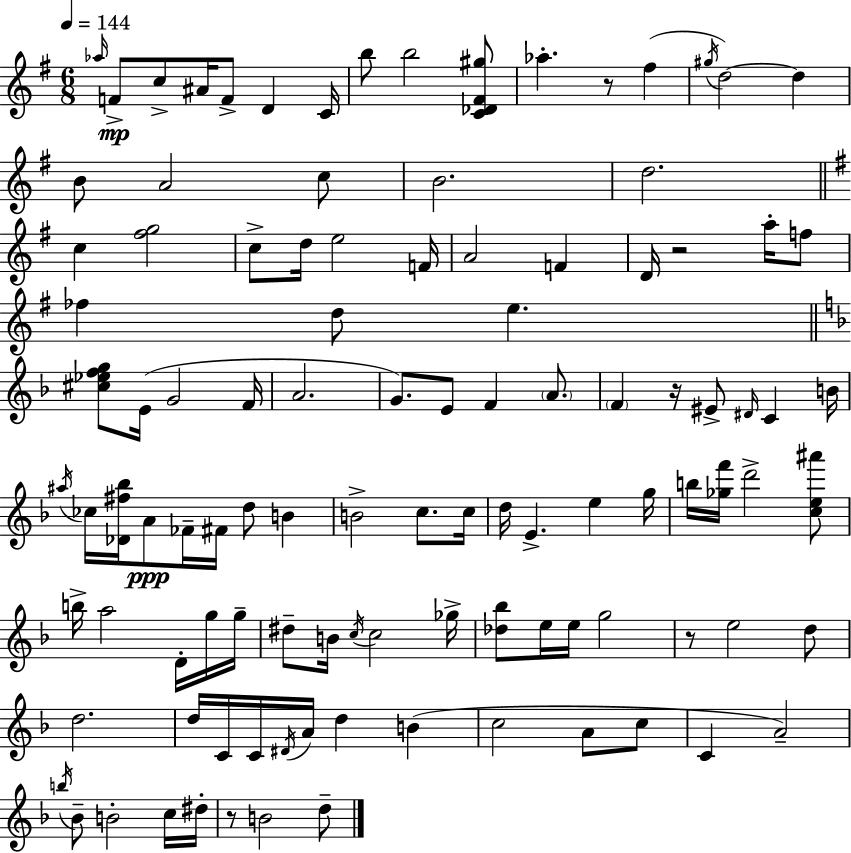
X:1
T:
M:6/8
L:1/8
Q:1/4=144
K:G
{_a/2} !mp!!accent!=F !accent!c ^A/2 !accent!=F D2 C/2 | b b4 [C_DF^g] | ._a3 z (f2 | {/^g/2} d4-) d2 |
B A4 c | B6 | d6 ||
K:G
c2 [fg]4 | !accent!c d/2 e4 =F/2 | A4 =F2 | D/2 z4 .a/2 =f |
_f2 d e3 ||
K:Dm
[^c_efg] (=E/2 G4 F/2 | A6 | G3/2) E F2 A3/2 | F2 z/2 !accent!^E {^D/2} C2 =B/2 |
{/^a/2} _c/2 [_D^fb]/2 !ppp!=A !tenuto!_F/2 ^F/2 =d =B2 | !accent!=B4 c3/2 c/2 | d/2 !accent!E3 e2 g/2 | =b/2 [_gf']/2 !accent!d'4 [ce^a'] |
!accent!=b/2 a4 .D/2 g/2 !tenuto!g/2 | !tenuto!^d =B/2 {/c/2} c4 !accent!_g/2 | [_db] e/2 e/2 g4 | z e4 d |
d6 | d/2 C/2 C/2 {/^D/2} A/2 =d2 (=B2 | c4 A c | C2 !tenuto!A4) |
{/=b/2} !tenuto!_B .=B4 c/2 .^d/2 | z =B4 !tenuto!d |]